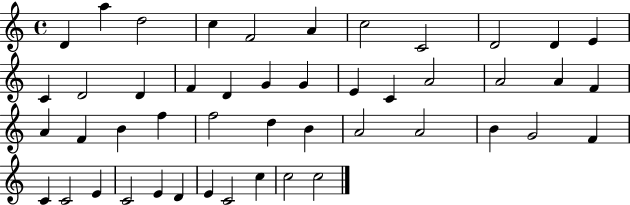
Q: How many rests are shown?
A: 0